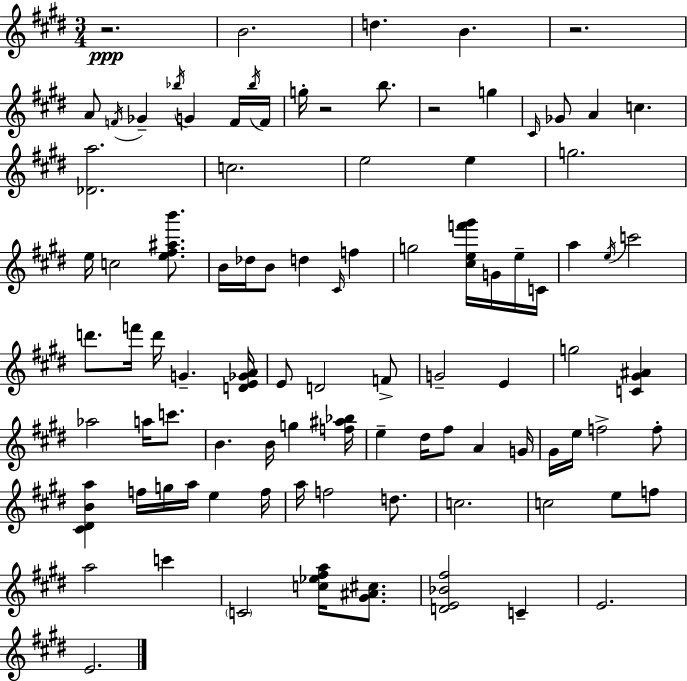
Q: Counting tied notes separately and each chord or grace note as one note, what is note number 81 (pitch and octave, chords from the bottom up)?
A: F5